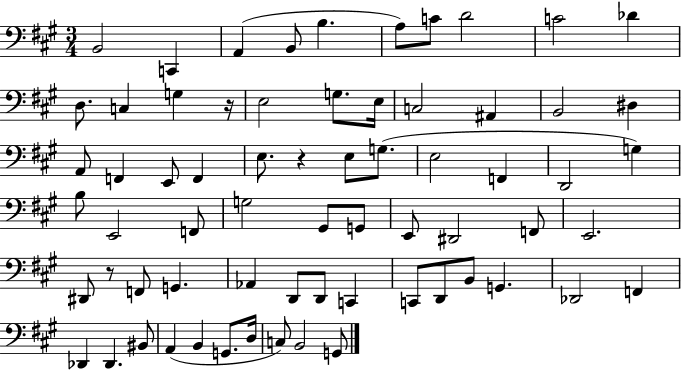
{
  \clef bass
  \numericTimeSignature
  \time 3/4
  \key a \major
  b,2 c,4 | a,4( b,8 b4. | a8) c'8 d'2 | c'2 des'4 | \break d8. c4 g4 r16 | e2 g8. e16 | c2 ais,4 | b,2 dis4 | \break a,8 f,4 e,8 f,4 | e8. r4 e8 g8.( | e2 f,4 | d,2 g4) | \break b8 e,2 f,8 | g2 gis,8 g,8 | e,8 dis,2 f,8 | e,2. | \break dis,8 r8 f,8 g,4. | aes,4 d,8 d,8 c,4 | c,8 d,8 b,8 g,4. | des,2 f,4 | \break des,4 des,4. bis,8 | a,4( b,4 g,8. d16 | c8) b,2 g,8 | \bar "|."
}